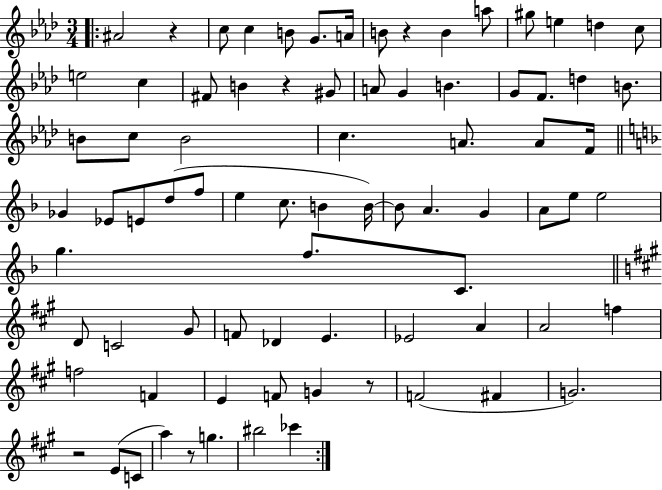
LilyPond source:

{
  \clef treble
  \numericTimeSignature
  \time 3/4
  \key aes \major
  \repeat volta 2 { \bar ".|:" ais'2 r4 | c''8 c''4 b'8 g'8. a'16 | b'8 r4 b'4 a''8 | gis''8 e''4 d''4 c''8 | \break e''2 c''4 | fis'8 b'4 r4 gis'8 | a'8 g'4 b'4. | g'8 f'8. d''4 b'8. | \break b'8 c''8 b'2 | c''4. a'8. a'8 f'16 | \bar "||" \break \key f \major ges'4 ees'8 e'8 d''8( f''8 | e''4 c''8. b'4 b'16~) | b'8 a'4. g'4 | a'8 e''8 e''2 | \break g''4. f''8. c'8. | \bar "||" \break \key a \major d'8 c'2 gis'8 | f'8 des'4 e'4. | ees'2 a'4 | a'2 f''4 | \break f''2 f'4 | e'4 f'8 g'4 r8 | f'2( fis'4 | g'2.) | \break r2 e'8( c'8 | a''4) r8 g''4. | bis''2 ces'''4 | }
}